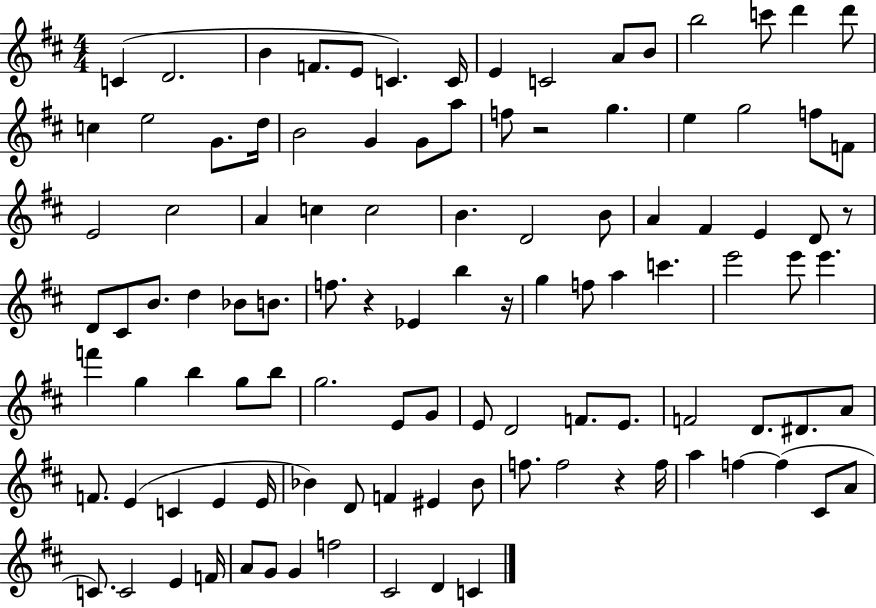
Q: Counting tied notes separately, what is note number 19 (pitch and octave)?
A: D5